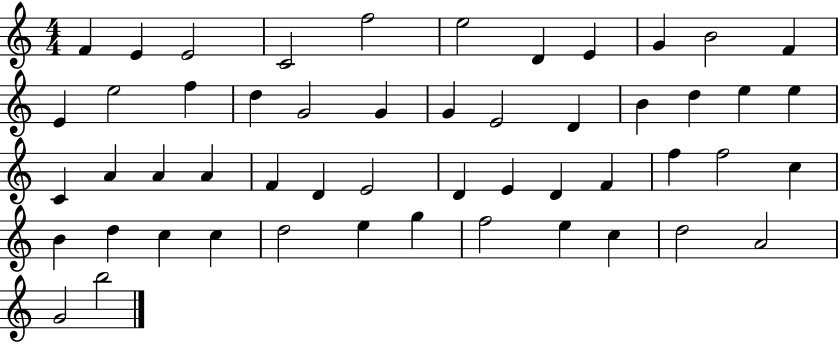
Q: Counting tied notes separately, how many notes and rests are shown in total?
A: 52